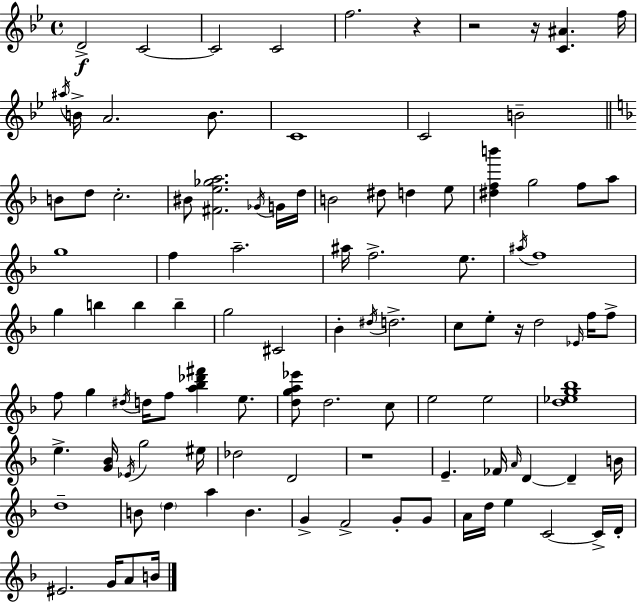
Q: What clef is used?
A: treble